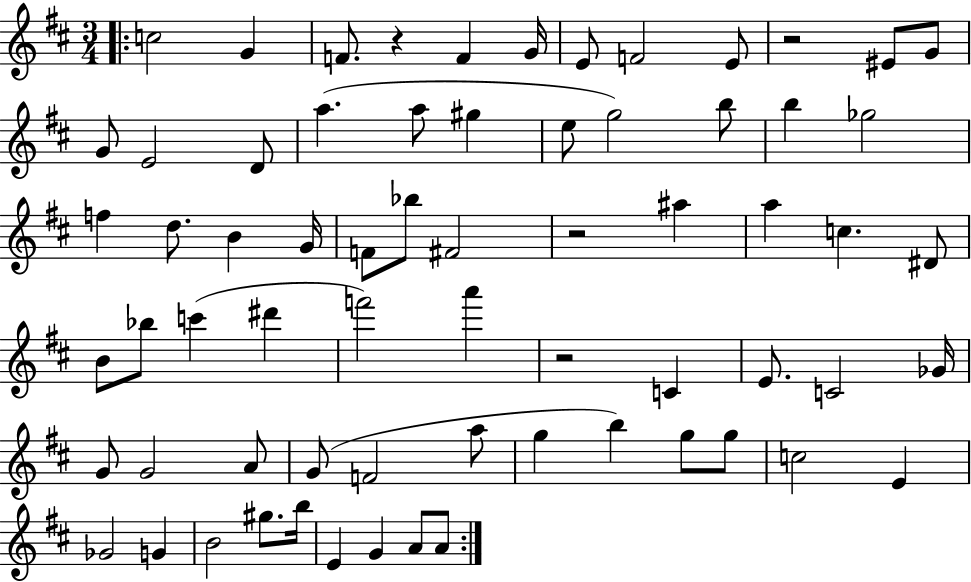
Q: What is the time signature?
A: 3/4